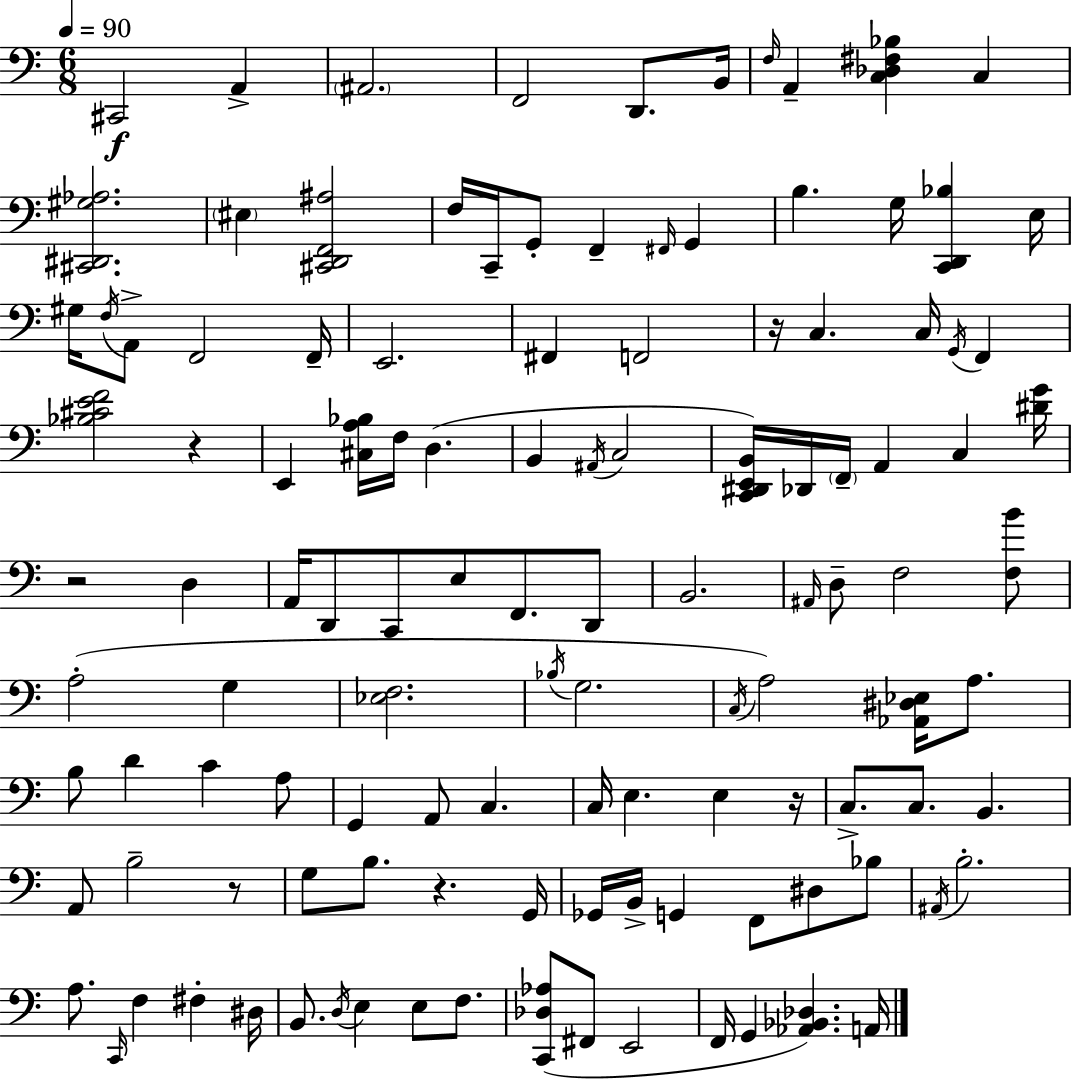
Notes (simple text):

C#2/h A2/q A#2/h. F2/h D2/e. B2/s {F3/s} A2/q [C3,Db3,F#3,Bb3]/q C3/q [C#2,D#2,G#3,Ab3]/h. E#3/q [C#2,D2,F2,A#3]/h F3/s C2/s G2/e F2/q {F#2/s} G2/q B3/q. G3/s [C2,D2,Bb3]/q E3/s G#3/s {F3/s} A2/e F2/h F2/s E2/h. F#2/q F2/h R/s C3/q. C3/s {G2/s} F2/q [Bb3,C#4,E4,F4]/h R/q E2/q [C#3,A3,Bb3]/s F3/s D3/q. B2/q {A#2/s} C3/h [C2,D#2,E2,B2]/s Db2/s F2/s A2/q C3/q [D#4,G4]/s R/h D3/q A2/s D2/e C2/e E3/e F2/e. D2/e B2/h. {A#2/s} D3/e F3/h [F3,B4]/e A3/h G3/q [Eb3,F3]/h. {Bb3/s} G3/h. {C3/s} A3/h [Ab2,D#3,Eb3]/s A3/e. B3/e D4/q C4/q A3/e G2/q A2/e C3/q. C3/s E3/q. E3/q R/s C3/e. C3/e. B2/q. A2/e B3/h R/e G3/e B3/e. R/q. G2/s Gb2/s B2/s G2/q F2/e D#3/e Bb3/e {A#2/s} B3/h. A3/e. {C2/s} F3/q F#3/q D#3/s B2/e. {D3/s} E3/q E3/e F3/e. [C2,Db3,Ab3]/e F#2/e E2/h F2/s G2/q [Ab2,Bb2,Db3]/q. A2/s